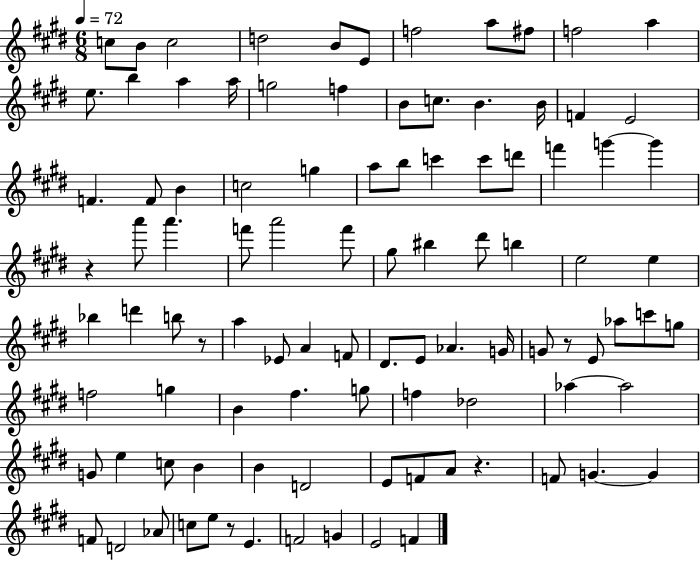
X:1
T:
M:6/8
L:1/8
Q:1/4=72
K:E
=c B =c4 | =d4 B E | =f4 a ^f | =f4 a2 |
e3/2 b2 a2 a/2 | =g4 =f2 | B =c3/2 B3 B/2 | =F2 E4 |
=F3 =F B2 | =c4 =g2 | a b =c'2 =c' =d' | =f'2 =g'2- =g'2 |
z2 a' a'3 | =f' a'4 =f' | g ^b2 d' =b2 | e4 e2 |
_b2 =d'2 =b z | a2 _E A2 =F | D3/2 E _A3 =G/2 | =G z E _a =c' =g |
=f4 =g2 | B2 f3 =g | =f2 _d4 | _a2- _a4 |
=G e2 =c B2 | B2 =D4 | E =F A z3 | =F =G3- =G2 |
=F =D4 _A | =c e z E3 | =F4 =G2 | E4 =F2 |]